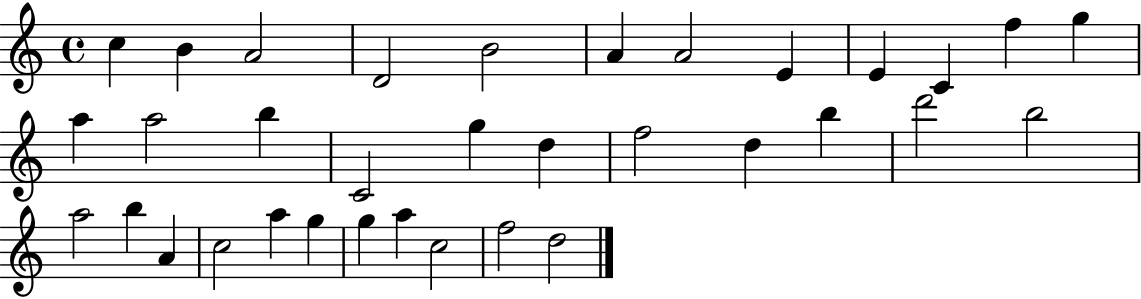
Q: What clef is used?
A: treble